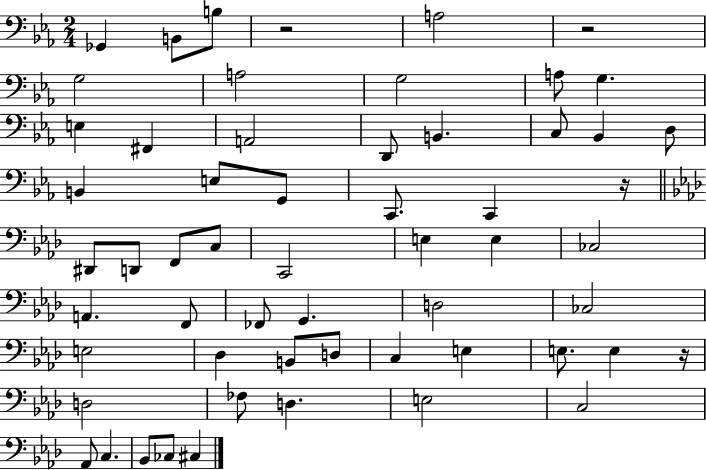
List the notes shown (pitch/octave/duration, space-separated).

Gb2/q B2/e B3/e R/h A3/h R/h G3/h A3/h G3/h A3/e G3/q. E3/q F#2/q A2/h D2/e B2/q. C3/e Bb2/q D3/e B2/q E3/e G2/e C2/e. C2/q R/s D#2/e D2/e F2/e C3/e C2/h E3/q E3/q Cb3/h A2/q. F2/e Fb2/e G2/q. D3/h Cb3/h E3/h Db3/q B2/e D3/e C3/q E3/q E3/e. E3/q R/s D3/h Fb3/e D3/q. E3/h C3/h Ab2/e C3/q. Bb2/e Cb3/e C#3/q